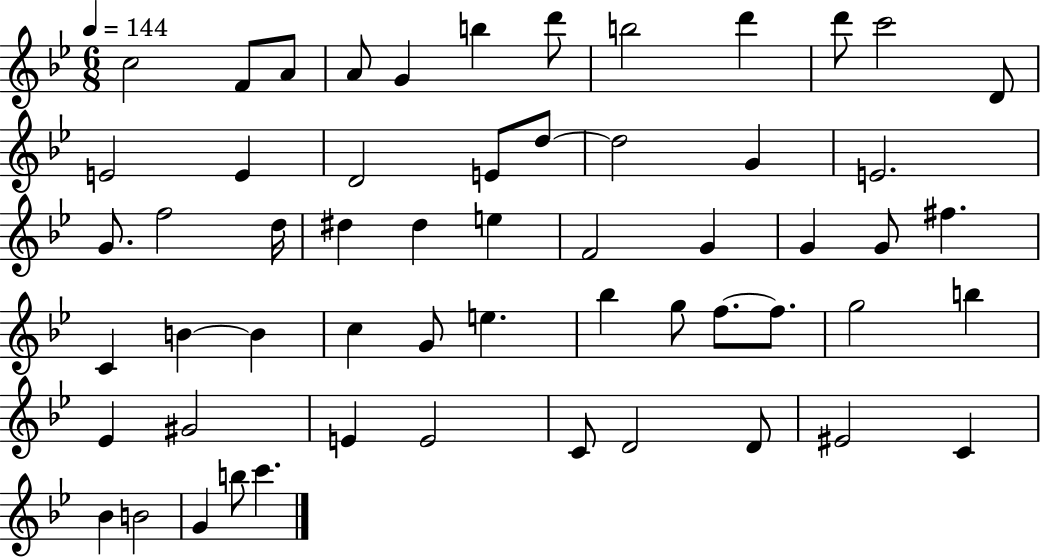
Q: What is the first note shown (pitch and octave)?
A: C5